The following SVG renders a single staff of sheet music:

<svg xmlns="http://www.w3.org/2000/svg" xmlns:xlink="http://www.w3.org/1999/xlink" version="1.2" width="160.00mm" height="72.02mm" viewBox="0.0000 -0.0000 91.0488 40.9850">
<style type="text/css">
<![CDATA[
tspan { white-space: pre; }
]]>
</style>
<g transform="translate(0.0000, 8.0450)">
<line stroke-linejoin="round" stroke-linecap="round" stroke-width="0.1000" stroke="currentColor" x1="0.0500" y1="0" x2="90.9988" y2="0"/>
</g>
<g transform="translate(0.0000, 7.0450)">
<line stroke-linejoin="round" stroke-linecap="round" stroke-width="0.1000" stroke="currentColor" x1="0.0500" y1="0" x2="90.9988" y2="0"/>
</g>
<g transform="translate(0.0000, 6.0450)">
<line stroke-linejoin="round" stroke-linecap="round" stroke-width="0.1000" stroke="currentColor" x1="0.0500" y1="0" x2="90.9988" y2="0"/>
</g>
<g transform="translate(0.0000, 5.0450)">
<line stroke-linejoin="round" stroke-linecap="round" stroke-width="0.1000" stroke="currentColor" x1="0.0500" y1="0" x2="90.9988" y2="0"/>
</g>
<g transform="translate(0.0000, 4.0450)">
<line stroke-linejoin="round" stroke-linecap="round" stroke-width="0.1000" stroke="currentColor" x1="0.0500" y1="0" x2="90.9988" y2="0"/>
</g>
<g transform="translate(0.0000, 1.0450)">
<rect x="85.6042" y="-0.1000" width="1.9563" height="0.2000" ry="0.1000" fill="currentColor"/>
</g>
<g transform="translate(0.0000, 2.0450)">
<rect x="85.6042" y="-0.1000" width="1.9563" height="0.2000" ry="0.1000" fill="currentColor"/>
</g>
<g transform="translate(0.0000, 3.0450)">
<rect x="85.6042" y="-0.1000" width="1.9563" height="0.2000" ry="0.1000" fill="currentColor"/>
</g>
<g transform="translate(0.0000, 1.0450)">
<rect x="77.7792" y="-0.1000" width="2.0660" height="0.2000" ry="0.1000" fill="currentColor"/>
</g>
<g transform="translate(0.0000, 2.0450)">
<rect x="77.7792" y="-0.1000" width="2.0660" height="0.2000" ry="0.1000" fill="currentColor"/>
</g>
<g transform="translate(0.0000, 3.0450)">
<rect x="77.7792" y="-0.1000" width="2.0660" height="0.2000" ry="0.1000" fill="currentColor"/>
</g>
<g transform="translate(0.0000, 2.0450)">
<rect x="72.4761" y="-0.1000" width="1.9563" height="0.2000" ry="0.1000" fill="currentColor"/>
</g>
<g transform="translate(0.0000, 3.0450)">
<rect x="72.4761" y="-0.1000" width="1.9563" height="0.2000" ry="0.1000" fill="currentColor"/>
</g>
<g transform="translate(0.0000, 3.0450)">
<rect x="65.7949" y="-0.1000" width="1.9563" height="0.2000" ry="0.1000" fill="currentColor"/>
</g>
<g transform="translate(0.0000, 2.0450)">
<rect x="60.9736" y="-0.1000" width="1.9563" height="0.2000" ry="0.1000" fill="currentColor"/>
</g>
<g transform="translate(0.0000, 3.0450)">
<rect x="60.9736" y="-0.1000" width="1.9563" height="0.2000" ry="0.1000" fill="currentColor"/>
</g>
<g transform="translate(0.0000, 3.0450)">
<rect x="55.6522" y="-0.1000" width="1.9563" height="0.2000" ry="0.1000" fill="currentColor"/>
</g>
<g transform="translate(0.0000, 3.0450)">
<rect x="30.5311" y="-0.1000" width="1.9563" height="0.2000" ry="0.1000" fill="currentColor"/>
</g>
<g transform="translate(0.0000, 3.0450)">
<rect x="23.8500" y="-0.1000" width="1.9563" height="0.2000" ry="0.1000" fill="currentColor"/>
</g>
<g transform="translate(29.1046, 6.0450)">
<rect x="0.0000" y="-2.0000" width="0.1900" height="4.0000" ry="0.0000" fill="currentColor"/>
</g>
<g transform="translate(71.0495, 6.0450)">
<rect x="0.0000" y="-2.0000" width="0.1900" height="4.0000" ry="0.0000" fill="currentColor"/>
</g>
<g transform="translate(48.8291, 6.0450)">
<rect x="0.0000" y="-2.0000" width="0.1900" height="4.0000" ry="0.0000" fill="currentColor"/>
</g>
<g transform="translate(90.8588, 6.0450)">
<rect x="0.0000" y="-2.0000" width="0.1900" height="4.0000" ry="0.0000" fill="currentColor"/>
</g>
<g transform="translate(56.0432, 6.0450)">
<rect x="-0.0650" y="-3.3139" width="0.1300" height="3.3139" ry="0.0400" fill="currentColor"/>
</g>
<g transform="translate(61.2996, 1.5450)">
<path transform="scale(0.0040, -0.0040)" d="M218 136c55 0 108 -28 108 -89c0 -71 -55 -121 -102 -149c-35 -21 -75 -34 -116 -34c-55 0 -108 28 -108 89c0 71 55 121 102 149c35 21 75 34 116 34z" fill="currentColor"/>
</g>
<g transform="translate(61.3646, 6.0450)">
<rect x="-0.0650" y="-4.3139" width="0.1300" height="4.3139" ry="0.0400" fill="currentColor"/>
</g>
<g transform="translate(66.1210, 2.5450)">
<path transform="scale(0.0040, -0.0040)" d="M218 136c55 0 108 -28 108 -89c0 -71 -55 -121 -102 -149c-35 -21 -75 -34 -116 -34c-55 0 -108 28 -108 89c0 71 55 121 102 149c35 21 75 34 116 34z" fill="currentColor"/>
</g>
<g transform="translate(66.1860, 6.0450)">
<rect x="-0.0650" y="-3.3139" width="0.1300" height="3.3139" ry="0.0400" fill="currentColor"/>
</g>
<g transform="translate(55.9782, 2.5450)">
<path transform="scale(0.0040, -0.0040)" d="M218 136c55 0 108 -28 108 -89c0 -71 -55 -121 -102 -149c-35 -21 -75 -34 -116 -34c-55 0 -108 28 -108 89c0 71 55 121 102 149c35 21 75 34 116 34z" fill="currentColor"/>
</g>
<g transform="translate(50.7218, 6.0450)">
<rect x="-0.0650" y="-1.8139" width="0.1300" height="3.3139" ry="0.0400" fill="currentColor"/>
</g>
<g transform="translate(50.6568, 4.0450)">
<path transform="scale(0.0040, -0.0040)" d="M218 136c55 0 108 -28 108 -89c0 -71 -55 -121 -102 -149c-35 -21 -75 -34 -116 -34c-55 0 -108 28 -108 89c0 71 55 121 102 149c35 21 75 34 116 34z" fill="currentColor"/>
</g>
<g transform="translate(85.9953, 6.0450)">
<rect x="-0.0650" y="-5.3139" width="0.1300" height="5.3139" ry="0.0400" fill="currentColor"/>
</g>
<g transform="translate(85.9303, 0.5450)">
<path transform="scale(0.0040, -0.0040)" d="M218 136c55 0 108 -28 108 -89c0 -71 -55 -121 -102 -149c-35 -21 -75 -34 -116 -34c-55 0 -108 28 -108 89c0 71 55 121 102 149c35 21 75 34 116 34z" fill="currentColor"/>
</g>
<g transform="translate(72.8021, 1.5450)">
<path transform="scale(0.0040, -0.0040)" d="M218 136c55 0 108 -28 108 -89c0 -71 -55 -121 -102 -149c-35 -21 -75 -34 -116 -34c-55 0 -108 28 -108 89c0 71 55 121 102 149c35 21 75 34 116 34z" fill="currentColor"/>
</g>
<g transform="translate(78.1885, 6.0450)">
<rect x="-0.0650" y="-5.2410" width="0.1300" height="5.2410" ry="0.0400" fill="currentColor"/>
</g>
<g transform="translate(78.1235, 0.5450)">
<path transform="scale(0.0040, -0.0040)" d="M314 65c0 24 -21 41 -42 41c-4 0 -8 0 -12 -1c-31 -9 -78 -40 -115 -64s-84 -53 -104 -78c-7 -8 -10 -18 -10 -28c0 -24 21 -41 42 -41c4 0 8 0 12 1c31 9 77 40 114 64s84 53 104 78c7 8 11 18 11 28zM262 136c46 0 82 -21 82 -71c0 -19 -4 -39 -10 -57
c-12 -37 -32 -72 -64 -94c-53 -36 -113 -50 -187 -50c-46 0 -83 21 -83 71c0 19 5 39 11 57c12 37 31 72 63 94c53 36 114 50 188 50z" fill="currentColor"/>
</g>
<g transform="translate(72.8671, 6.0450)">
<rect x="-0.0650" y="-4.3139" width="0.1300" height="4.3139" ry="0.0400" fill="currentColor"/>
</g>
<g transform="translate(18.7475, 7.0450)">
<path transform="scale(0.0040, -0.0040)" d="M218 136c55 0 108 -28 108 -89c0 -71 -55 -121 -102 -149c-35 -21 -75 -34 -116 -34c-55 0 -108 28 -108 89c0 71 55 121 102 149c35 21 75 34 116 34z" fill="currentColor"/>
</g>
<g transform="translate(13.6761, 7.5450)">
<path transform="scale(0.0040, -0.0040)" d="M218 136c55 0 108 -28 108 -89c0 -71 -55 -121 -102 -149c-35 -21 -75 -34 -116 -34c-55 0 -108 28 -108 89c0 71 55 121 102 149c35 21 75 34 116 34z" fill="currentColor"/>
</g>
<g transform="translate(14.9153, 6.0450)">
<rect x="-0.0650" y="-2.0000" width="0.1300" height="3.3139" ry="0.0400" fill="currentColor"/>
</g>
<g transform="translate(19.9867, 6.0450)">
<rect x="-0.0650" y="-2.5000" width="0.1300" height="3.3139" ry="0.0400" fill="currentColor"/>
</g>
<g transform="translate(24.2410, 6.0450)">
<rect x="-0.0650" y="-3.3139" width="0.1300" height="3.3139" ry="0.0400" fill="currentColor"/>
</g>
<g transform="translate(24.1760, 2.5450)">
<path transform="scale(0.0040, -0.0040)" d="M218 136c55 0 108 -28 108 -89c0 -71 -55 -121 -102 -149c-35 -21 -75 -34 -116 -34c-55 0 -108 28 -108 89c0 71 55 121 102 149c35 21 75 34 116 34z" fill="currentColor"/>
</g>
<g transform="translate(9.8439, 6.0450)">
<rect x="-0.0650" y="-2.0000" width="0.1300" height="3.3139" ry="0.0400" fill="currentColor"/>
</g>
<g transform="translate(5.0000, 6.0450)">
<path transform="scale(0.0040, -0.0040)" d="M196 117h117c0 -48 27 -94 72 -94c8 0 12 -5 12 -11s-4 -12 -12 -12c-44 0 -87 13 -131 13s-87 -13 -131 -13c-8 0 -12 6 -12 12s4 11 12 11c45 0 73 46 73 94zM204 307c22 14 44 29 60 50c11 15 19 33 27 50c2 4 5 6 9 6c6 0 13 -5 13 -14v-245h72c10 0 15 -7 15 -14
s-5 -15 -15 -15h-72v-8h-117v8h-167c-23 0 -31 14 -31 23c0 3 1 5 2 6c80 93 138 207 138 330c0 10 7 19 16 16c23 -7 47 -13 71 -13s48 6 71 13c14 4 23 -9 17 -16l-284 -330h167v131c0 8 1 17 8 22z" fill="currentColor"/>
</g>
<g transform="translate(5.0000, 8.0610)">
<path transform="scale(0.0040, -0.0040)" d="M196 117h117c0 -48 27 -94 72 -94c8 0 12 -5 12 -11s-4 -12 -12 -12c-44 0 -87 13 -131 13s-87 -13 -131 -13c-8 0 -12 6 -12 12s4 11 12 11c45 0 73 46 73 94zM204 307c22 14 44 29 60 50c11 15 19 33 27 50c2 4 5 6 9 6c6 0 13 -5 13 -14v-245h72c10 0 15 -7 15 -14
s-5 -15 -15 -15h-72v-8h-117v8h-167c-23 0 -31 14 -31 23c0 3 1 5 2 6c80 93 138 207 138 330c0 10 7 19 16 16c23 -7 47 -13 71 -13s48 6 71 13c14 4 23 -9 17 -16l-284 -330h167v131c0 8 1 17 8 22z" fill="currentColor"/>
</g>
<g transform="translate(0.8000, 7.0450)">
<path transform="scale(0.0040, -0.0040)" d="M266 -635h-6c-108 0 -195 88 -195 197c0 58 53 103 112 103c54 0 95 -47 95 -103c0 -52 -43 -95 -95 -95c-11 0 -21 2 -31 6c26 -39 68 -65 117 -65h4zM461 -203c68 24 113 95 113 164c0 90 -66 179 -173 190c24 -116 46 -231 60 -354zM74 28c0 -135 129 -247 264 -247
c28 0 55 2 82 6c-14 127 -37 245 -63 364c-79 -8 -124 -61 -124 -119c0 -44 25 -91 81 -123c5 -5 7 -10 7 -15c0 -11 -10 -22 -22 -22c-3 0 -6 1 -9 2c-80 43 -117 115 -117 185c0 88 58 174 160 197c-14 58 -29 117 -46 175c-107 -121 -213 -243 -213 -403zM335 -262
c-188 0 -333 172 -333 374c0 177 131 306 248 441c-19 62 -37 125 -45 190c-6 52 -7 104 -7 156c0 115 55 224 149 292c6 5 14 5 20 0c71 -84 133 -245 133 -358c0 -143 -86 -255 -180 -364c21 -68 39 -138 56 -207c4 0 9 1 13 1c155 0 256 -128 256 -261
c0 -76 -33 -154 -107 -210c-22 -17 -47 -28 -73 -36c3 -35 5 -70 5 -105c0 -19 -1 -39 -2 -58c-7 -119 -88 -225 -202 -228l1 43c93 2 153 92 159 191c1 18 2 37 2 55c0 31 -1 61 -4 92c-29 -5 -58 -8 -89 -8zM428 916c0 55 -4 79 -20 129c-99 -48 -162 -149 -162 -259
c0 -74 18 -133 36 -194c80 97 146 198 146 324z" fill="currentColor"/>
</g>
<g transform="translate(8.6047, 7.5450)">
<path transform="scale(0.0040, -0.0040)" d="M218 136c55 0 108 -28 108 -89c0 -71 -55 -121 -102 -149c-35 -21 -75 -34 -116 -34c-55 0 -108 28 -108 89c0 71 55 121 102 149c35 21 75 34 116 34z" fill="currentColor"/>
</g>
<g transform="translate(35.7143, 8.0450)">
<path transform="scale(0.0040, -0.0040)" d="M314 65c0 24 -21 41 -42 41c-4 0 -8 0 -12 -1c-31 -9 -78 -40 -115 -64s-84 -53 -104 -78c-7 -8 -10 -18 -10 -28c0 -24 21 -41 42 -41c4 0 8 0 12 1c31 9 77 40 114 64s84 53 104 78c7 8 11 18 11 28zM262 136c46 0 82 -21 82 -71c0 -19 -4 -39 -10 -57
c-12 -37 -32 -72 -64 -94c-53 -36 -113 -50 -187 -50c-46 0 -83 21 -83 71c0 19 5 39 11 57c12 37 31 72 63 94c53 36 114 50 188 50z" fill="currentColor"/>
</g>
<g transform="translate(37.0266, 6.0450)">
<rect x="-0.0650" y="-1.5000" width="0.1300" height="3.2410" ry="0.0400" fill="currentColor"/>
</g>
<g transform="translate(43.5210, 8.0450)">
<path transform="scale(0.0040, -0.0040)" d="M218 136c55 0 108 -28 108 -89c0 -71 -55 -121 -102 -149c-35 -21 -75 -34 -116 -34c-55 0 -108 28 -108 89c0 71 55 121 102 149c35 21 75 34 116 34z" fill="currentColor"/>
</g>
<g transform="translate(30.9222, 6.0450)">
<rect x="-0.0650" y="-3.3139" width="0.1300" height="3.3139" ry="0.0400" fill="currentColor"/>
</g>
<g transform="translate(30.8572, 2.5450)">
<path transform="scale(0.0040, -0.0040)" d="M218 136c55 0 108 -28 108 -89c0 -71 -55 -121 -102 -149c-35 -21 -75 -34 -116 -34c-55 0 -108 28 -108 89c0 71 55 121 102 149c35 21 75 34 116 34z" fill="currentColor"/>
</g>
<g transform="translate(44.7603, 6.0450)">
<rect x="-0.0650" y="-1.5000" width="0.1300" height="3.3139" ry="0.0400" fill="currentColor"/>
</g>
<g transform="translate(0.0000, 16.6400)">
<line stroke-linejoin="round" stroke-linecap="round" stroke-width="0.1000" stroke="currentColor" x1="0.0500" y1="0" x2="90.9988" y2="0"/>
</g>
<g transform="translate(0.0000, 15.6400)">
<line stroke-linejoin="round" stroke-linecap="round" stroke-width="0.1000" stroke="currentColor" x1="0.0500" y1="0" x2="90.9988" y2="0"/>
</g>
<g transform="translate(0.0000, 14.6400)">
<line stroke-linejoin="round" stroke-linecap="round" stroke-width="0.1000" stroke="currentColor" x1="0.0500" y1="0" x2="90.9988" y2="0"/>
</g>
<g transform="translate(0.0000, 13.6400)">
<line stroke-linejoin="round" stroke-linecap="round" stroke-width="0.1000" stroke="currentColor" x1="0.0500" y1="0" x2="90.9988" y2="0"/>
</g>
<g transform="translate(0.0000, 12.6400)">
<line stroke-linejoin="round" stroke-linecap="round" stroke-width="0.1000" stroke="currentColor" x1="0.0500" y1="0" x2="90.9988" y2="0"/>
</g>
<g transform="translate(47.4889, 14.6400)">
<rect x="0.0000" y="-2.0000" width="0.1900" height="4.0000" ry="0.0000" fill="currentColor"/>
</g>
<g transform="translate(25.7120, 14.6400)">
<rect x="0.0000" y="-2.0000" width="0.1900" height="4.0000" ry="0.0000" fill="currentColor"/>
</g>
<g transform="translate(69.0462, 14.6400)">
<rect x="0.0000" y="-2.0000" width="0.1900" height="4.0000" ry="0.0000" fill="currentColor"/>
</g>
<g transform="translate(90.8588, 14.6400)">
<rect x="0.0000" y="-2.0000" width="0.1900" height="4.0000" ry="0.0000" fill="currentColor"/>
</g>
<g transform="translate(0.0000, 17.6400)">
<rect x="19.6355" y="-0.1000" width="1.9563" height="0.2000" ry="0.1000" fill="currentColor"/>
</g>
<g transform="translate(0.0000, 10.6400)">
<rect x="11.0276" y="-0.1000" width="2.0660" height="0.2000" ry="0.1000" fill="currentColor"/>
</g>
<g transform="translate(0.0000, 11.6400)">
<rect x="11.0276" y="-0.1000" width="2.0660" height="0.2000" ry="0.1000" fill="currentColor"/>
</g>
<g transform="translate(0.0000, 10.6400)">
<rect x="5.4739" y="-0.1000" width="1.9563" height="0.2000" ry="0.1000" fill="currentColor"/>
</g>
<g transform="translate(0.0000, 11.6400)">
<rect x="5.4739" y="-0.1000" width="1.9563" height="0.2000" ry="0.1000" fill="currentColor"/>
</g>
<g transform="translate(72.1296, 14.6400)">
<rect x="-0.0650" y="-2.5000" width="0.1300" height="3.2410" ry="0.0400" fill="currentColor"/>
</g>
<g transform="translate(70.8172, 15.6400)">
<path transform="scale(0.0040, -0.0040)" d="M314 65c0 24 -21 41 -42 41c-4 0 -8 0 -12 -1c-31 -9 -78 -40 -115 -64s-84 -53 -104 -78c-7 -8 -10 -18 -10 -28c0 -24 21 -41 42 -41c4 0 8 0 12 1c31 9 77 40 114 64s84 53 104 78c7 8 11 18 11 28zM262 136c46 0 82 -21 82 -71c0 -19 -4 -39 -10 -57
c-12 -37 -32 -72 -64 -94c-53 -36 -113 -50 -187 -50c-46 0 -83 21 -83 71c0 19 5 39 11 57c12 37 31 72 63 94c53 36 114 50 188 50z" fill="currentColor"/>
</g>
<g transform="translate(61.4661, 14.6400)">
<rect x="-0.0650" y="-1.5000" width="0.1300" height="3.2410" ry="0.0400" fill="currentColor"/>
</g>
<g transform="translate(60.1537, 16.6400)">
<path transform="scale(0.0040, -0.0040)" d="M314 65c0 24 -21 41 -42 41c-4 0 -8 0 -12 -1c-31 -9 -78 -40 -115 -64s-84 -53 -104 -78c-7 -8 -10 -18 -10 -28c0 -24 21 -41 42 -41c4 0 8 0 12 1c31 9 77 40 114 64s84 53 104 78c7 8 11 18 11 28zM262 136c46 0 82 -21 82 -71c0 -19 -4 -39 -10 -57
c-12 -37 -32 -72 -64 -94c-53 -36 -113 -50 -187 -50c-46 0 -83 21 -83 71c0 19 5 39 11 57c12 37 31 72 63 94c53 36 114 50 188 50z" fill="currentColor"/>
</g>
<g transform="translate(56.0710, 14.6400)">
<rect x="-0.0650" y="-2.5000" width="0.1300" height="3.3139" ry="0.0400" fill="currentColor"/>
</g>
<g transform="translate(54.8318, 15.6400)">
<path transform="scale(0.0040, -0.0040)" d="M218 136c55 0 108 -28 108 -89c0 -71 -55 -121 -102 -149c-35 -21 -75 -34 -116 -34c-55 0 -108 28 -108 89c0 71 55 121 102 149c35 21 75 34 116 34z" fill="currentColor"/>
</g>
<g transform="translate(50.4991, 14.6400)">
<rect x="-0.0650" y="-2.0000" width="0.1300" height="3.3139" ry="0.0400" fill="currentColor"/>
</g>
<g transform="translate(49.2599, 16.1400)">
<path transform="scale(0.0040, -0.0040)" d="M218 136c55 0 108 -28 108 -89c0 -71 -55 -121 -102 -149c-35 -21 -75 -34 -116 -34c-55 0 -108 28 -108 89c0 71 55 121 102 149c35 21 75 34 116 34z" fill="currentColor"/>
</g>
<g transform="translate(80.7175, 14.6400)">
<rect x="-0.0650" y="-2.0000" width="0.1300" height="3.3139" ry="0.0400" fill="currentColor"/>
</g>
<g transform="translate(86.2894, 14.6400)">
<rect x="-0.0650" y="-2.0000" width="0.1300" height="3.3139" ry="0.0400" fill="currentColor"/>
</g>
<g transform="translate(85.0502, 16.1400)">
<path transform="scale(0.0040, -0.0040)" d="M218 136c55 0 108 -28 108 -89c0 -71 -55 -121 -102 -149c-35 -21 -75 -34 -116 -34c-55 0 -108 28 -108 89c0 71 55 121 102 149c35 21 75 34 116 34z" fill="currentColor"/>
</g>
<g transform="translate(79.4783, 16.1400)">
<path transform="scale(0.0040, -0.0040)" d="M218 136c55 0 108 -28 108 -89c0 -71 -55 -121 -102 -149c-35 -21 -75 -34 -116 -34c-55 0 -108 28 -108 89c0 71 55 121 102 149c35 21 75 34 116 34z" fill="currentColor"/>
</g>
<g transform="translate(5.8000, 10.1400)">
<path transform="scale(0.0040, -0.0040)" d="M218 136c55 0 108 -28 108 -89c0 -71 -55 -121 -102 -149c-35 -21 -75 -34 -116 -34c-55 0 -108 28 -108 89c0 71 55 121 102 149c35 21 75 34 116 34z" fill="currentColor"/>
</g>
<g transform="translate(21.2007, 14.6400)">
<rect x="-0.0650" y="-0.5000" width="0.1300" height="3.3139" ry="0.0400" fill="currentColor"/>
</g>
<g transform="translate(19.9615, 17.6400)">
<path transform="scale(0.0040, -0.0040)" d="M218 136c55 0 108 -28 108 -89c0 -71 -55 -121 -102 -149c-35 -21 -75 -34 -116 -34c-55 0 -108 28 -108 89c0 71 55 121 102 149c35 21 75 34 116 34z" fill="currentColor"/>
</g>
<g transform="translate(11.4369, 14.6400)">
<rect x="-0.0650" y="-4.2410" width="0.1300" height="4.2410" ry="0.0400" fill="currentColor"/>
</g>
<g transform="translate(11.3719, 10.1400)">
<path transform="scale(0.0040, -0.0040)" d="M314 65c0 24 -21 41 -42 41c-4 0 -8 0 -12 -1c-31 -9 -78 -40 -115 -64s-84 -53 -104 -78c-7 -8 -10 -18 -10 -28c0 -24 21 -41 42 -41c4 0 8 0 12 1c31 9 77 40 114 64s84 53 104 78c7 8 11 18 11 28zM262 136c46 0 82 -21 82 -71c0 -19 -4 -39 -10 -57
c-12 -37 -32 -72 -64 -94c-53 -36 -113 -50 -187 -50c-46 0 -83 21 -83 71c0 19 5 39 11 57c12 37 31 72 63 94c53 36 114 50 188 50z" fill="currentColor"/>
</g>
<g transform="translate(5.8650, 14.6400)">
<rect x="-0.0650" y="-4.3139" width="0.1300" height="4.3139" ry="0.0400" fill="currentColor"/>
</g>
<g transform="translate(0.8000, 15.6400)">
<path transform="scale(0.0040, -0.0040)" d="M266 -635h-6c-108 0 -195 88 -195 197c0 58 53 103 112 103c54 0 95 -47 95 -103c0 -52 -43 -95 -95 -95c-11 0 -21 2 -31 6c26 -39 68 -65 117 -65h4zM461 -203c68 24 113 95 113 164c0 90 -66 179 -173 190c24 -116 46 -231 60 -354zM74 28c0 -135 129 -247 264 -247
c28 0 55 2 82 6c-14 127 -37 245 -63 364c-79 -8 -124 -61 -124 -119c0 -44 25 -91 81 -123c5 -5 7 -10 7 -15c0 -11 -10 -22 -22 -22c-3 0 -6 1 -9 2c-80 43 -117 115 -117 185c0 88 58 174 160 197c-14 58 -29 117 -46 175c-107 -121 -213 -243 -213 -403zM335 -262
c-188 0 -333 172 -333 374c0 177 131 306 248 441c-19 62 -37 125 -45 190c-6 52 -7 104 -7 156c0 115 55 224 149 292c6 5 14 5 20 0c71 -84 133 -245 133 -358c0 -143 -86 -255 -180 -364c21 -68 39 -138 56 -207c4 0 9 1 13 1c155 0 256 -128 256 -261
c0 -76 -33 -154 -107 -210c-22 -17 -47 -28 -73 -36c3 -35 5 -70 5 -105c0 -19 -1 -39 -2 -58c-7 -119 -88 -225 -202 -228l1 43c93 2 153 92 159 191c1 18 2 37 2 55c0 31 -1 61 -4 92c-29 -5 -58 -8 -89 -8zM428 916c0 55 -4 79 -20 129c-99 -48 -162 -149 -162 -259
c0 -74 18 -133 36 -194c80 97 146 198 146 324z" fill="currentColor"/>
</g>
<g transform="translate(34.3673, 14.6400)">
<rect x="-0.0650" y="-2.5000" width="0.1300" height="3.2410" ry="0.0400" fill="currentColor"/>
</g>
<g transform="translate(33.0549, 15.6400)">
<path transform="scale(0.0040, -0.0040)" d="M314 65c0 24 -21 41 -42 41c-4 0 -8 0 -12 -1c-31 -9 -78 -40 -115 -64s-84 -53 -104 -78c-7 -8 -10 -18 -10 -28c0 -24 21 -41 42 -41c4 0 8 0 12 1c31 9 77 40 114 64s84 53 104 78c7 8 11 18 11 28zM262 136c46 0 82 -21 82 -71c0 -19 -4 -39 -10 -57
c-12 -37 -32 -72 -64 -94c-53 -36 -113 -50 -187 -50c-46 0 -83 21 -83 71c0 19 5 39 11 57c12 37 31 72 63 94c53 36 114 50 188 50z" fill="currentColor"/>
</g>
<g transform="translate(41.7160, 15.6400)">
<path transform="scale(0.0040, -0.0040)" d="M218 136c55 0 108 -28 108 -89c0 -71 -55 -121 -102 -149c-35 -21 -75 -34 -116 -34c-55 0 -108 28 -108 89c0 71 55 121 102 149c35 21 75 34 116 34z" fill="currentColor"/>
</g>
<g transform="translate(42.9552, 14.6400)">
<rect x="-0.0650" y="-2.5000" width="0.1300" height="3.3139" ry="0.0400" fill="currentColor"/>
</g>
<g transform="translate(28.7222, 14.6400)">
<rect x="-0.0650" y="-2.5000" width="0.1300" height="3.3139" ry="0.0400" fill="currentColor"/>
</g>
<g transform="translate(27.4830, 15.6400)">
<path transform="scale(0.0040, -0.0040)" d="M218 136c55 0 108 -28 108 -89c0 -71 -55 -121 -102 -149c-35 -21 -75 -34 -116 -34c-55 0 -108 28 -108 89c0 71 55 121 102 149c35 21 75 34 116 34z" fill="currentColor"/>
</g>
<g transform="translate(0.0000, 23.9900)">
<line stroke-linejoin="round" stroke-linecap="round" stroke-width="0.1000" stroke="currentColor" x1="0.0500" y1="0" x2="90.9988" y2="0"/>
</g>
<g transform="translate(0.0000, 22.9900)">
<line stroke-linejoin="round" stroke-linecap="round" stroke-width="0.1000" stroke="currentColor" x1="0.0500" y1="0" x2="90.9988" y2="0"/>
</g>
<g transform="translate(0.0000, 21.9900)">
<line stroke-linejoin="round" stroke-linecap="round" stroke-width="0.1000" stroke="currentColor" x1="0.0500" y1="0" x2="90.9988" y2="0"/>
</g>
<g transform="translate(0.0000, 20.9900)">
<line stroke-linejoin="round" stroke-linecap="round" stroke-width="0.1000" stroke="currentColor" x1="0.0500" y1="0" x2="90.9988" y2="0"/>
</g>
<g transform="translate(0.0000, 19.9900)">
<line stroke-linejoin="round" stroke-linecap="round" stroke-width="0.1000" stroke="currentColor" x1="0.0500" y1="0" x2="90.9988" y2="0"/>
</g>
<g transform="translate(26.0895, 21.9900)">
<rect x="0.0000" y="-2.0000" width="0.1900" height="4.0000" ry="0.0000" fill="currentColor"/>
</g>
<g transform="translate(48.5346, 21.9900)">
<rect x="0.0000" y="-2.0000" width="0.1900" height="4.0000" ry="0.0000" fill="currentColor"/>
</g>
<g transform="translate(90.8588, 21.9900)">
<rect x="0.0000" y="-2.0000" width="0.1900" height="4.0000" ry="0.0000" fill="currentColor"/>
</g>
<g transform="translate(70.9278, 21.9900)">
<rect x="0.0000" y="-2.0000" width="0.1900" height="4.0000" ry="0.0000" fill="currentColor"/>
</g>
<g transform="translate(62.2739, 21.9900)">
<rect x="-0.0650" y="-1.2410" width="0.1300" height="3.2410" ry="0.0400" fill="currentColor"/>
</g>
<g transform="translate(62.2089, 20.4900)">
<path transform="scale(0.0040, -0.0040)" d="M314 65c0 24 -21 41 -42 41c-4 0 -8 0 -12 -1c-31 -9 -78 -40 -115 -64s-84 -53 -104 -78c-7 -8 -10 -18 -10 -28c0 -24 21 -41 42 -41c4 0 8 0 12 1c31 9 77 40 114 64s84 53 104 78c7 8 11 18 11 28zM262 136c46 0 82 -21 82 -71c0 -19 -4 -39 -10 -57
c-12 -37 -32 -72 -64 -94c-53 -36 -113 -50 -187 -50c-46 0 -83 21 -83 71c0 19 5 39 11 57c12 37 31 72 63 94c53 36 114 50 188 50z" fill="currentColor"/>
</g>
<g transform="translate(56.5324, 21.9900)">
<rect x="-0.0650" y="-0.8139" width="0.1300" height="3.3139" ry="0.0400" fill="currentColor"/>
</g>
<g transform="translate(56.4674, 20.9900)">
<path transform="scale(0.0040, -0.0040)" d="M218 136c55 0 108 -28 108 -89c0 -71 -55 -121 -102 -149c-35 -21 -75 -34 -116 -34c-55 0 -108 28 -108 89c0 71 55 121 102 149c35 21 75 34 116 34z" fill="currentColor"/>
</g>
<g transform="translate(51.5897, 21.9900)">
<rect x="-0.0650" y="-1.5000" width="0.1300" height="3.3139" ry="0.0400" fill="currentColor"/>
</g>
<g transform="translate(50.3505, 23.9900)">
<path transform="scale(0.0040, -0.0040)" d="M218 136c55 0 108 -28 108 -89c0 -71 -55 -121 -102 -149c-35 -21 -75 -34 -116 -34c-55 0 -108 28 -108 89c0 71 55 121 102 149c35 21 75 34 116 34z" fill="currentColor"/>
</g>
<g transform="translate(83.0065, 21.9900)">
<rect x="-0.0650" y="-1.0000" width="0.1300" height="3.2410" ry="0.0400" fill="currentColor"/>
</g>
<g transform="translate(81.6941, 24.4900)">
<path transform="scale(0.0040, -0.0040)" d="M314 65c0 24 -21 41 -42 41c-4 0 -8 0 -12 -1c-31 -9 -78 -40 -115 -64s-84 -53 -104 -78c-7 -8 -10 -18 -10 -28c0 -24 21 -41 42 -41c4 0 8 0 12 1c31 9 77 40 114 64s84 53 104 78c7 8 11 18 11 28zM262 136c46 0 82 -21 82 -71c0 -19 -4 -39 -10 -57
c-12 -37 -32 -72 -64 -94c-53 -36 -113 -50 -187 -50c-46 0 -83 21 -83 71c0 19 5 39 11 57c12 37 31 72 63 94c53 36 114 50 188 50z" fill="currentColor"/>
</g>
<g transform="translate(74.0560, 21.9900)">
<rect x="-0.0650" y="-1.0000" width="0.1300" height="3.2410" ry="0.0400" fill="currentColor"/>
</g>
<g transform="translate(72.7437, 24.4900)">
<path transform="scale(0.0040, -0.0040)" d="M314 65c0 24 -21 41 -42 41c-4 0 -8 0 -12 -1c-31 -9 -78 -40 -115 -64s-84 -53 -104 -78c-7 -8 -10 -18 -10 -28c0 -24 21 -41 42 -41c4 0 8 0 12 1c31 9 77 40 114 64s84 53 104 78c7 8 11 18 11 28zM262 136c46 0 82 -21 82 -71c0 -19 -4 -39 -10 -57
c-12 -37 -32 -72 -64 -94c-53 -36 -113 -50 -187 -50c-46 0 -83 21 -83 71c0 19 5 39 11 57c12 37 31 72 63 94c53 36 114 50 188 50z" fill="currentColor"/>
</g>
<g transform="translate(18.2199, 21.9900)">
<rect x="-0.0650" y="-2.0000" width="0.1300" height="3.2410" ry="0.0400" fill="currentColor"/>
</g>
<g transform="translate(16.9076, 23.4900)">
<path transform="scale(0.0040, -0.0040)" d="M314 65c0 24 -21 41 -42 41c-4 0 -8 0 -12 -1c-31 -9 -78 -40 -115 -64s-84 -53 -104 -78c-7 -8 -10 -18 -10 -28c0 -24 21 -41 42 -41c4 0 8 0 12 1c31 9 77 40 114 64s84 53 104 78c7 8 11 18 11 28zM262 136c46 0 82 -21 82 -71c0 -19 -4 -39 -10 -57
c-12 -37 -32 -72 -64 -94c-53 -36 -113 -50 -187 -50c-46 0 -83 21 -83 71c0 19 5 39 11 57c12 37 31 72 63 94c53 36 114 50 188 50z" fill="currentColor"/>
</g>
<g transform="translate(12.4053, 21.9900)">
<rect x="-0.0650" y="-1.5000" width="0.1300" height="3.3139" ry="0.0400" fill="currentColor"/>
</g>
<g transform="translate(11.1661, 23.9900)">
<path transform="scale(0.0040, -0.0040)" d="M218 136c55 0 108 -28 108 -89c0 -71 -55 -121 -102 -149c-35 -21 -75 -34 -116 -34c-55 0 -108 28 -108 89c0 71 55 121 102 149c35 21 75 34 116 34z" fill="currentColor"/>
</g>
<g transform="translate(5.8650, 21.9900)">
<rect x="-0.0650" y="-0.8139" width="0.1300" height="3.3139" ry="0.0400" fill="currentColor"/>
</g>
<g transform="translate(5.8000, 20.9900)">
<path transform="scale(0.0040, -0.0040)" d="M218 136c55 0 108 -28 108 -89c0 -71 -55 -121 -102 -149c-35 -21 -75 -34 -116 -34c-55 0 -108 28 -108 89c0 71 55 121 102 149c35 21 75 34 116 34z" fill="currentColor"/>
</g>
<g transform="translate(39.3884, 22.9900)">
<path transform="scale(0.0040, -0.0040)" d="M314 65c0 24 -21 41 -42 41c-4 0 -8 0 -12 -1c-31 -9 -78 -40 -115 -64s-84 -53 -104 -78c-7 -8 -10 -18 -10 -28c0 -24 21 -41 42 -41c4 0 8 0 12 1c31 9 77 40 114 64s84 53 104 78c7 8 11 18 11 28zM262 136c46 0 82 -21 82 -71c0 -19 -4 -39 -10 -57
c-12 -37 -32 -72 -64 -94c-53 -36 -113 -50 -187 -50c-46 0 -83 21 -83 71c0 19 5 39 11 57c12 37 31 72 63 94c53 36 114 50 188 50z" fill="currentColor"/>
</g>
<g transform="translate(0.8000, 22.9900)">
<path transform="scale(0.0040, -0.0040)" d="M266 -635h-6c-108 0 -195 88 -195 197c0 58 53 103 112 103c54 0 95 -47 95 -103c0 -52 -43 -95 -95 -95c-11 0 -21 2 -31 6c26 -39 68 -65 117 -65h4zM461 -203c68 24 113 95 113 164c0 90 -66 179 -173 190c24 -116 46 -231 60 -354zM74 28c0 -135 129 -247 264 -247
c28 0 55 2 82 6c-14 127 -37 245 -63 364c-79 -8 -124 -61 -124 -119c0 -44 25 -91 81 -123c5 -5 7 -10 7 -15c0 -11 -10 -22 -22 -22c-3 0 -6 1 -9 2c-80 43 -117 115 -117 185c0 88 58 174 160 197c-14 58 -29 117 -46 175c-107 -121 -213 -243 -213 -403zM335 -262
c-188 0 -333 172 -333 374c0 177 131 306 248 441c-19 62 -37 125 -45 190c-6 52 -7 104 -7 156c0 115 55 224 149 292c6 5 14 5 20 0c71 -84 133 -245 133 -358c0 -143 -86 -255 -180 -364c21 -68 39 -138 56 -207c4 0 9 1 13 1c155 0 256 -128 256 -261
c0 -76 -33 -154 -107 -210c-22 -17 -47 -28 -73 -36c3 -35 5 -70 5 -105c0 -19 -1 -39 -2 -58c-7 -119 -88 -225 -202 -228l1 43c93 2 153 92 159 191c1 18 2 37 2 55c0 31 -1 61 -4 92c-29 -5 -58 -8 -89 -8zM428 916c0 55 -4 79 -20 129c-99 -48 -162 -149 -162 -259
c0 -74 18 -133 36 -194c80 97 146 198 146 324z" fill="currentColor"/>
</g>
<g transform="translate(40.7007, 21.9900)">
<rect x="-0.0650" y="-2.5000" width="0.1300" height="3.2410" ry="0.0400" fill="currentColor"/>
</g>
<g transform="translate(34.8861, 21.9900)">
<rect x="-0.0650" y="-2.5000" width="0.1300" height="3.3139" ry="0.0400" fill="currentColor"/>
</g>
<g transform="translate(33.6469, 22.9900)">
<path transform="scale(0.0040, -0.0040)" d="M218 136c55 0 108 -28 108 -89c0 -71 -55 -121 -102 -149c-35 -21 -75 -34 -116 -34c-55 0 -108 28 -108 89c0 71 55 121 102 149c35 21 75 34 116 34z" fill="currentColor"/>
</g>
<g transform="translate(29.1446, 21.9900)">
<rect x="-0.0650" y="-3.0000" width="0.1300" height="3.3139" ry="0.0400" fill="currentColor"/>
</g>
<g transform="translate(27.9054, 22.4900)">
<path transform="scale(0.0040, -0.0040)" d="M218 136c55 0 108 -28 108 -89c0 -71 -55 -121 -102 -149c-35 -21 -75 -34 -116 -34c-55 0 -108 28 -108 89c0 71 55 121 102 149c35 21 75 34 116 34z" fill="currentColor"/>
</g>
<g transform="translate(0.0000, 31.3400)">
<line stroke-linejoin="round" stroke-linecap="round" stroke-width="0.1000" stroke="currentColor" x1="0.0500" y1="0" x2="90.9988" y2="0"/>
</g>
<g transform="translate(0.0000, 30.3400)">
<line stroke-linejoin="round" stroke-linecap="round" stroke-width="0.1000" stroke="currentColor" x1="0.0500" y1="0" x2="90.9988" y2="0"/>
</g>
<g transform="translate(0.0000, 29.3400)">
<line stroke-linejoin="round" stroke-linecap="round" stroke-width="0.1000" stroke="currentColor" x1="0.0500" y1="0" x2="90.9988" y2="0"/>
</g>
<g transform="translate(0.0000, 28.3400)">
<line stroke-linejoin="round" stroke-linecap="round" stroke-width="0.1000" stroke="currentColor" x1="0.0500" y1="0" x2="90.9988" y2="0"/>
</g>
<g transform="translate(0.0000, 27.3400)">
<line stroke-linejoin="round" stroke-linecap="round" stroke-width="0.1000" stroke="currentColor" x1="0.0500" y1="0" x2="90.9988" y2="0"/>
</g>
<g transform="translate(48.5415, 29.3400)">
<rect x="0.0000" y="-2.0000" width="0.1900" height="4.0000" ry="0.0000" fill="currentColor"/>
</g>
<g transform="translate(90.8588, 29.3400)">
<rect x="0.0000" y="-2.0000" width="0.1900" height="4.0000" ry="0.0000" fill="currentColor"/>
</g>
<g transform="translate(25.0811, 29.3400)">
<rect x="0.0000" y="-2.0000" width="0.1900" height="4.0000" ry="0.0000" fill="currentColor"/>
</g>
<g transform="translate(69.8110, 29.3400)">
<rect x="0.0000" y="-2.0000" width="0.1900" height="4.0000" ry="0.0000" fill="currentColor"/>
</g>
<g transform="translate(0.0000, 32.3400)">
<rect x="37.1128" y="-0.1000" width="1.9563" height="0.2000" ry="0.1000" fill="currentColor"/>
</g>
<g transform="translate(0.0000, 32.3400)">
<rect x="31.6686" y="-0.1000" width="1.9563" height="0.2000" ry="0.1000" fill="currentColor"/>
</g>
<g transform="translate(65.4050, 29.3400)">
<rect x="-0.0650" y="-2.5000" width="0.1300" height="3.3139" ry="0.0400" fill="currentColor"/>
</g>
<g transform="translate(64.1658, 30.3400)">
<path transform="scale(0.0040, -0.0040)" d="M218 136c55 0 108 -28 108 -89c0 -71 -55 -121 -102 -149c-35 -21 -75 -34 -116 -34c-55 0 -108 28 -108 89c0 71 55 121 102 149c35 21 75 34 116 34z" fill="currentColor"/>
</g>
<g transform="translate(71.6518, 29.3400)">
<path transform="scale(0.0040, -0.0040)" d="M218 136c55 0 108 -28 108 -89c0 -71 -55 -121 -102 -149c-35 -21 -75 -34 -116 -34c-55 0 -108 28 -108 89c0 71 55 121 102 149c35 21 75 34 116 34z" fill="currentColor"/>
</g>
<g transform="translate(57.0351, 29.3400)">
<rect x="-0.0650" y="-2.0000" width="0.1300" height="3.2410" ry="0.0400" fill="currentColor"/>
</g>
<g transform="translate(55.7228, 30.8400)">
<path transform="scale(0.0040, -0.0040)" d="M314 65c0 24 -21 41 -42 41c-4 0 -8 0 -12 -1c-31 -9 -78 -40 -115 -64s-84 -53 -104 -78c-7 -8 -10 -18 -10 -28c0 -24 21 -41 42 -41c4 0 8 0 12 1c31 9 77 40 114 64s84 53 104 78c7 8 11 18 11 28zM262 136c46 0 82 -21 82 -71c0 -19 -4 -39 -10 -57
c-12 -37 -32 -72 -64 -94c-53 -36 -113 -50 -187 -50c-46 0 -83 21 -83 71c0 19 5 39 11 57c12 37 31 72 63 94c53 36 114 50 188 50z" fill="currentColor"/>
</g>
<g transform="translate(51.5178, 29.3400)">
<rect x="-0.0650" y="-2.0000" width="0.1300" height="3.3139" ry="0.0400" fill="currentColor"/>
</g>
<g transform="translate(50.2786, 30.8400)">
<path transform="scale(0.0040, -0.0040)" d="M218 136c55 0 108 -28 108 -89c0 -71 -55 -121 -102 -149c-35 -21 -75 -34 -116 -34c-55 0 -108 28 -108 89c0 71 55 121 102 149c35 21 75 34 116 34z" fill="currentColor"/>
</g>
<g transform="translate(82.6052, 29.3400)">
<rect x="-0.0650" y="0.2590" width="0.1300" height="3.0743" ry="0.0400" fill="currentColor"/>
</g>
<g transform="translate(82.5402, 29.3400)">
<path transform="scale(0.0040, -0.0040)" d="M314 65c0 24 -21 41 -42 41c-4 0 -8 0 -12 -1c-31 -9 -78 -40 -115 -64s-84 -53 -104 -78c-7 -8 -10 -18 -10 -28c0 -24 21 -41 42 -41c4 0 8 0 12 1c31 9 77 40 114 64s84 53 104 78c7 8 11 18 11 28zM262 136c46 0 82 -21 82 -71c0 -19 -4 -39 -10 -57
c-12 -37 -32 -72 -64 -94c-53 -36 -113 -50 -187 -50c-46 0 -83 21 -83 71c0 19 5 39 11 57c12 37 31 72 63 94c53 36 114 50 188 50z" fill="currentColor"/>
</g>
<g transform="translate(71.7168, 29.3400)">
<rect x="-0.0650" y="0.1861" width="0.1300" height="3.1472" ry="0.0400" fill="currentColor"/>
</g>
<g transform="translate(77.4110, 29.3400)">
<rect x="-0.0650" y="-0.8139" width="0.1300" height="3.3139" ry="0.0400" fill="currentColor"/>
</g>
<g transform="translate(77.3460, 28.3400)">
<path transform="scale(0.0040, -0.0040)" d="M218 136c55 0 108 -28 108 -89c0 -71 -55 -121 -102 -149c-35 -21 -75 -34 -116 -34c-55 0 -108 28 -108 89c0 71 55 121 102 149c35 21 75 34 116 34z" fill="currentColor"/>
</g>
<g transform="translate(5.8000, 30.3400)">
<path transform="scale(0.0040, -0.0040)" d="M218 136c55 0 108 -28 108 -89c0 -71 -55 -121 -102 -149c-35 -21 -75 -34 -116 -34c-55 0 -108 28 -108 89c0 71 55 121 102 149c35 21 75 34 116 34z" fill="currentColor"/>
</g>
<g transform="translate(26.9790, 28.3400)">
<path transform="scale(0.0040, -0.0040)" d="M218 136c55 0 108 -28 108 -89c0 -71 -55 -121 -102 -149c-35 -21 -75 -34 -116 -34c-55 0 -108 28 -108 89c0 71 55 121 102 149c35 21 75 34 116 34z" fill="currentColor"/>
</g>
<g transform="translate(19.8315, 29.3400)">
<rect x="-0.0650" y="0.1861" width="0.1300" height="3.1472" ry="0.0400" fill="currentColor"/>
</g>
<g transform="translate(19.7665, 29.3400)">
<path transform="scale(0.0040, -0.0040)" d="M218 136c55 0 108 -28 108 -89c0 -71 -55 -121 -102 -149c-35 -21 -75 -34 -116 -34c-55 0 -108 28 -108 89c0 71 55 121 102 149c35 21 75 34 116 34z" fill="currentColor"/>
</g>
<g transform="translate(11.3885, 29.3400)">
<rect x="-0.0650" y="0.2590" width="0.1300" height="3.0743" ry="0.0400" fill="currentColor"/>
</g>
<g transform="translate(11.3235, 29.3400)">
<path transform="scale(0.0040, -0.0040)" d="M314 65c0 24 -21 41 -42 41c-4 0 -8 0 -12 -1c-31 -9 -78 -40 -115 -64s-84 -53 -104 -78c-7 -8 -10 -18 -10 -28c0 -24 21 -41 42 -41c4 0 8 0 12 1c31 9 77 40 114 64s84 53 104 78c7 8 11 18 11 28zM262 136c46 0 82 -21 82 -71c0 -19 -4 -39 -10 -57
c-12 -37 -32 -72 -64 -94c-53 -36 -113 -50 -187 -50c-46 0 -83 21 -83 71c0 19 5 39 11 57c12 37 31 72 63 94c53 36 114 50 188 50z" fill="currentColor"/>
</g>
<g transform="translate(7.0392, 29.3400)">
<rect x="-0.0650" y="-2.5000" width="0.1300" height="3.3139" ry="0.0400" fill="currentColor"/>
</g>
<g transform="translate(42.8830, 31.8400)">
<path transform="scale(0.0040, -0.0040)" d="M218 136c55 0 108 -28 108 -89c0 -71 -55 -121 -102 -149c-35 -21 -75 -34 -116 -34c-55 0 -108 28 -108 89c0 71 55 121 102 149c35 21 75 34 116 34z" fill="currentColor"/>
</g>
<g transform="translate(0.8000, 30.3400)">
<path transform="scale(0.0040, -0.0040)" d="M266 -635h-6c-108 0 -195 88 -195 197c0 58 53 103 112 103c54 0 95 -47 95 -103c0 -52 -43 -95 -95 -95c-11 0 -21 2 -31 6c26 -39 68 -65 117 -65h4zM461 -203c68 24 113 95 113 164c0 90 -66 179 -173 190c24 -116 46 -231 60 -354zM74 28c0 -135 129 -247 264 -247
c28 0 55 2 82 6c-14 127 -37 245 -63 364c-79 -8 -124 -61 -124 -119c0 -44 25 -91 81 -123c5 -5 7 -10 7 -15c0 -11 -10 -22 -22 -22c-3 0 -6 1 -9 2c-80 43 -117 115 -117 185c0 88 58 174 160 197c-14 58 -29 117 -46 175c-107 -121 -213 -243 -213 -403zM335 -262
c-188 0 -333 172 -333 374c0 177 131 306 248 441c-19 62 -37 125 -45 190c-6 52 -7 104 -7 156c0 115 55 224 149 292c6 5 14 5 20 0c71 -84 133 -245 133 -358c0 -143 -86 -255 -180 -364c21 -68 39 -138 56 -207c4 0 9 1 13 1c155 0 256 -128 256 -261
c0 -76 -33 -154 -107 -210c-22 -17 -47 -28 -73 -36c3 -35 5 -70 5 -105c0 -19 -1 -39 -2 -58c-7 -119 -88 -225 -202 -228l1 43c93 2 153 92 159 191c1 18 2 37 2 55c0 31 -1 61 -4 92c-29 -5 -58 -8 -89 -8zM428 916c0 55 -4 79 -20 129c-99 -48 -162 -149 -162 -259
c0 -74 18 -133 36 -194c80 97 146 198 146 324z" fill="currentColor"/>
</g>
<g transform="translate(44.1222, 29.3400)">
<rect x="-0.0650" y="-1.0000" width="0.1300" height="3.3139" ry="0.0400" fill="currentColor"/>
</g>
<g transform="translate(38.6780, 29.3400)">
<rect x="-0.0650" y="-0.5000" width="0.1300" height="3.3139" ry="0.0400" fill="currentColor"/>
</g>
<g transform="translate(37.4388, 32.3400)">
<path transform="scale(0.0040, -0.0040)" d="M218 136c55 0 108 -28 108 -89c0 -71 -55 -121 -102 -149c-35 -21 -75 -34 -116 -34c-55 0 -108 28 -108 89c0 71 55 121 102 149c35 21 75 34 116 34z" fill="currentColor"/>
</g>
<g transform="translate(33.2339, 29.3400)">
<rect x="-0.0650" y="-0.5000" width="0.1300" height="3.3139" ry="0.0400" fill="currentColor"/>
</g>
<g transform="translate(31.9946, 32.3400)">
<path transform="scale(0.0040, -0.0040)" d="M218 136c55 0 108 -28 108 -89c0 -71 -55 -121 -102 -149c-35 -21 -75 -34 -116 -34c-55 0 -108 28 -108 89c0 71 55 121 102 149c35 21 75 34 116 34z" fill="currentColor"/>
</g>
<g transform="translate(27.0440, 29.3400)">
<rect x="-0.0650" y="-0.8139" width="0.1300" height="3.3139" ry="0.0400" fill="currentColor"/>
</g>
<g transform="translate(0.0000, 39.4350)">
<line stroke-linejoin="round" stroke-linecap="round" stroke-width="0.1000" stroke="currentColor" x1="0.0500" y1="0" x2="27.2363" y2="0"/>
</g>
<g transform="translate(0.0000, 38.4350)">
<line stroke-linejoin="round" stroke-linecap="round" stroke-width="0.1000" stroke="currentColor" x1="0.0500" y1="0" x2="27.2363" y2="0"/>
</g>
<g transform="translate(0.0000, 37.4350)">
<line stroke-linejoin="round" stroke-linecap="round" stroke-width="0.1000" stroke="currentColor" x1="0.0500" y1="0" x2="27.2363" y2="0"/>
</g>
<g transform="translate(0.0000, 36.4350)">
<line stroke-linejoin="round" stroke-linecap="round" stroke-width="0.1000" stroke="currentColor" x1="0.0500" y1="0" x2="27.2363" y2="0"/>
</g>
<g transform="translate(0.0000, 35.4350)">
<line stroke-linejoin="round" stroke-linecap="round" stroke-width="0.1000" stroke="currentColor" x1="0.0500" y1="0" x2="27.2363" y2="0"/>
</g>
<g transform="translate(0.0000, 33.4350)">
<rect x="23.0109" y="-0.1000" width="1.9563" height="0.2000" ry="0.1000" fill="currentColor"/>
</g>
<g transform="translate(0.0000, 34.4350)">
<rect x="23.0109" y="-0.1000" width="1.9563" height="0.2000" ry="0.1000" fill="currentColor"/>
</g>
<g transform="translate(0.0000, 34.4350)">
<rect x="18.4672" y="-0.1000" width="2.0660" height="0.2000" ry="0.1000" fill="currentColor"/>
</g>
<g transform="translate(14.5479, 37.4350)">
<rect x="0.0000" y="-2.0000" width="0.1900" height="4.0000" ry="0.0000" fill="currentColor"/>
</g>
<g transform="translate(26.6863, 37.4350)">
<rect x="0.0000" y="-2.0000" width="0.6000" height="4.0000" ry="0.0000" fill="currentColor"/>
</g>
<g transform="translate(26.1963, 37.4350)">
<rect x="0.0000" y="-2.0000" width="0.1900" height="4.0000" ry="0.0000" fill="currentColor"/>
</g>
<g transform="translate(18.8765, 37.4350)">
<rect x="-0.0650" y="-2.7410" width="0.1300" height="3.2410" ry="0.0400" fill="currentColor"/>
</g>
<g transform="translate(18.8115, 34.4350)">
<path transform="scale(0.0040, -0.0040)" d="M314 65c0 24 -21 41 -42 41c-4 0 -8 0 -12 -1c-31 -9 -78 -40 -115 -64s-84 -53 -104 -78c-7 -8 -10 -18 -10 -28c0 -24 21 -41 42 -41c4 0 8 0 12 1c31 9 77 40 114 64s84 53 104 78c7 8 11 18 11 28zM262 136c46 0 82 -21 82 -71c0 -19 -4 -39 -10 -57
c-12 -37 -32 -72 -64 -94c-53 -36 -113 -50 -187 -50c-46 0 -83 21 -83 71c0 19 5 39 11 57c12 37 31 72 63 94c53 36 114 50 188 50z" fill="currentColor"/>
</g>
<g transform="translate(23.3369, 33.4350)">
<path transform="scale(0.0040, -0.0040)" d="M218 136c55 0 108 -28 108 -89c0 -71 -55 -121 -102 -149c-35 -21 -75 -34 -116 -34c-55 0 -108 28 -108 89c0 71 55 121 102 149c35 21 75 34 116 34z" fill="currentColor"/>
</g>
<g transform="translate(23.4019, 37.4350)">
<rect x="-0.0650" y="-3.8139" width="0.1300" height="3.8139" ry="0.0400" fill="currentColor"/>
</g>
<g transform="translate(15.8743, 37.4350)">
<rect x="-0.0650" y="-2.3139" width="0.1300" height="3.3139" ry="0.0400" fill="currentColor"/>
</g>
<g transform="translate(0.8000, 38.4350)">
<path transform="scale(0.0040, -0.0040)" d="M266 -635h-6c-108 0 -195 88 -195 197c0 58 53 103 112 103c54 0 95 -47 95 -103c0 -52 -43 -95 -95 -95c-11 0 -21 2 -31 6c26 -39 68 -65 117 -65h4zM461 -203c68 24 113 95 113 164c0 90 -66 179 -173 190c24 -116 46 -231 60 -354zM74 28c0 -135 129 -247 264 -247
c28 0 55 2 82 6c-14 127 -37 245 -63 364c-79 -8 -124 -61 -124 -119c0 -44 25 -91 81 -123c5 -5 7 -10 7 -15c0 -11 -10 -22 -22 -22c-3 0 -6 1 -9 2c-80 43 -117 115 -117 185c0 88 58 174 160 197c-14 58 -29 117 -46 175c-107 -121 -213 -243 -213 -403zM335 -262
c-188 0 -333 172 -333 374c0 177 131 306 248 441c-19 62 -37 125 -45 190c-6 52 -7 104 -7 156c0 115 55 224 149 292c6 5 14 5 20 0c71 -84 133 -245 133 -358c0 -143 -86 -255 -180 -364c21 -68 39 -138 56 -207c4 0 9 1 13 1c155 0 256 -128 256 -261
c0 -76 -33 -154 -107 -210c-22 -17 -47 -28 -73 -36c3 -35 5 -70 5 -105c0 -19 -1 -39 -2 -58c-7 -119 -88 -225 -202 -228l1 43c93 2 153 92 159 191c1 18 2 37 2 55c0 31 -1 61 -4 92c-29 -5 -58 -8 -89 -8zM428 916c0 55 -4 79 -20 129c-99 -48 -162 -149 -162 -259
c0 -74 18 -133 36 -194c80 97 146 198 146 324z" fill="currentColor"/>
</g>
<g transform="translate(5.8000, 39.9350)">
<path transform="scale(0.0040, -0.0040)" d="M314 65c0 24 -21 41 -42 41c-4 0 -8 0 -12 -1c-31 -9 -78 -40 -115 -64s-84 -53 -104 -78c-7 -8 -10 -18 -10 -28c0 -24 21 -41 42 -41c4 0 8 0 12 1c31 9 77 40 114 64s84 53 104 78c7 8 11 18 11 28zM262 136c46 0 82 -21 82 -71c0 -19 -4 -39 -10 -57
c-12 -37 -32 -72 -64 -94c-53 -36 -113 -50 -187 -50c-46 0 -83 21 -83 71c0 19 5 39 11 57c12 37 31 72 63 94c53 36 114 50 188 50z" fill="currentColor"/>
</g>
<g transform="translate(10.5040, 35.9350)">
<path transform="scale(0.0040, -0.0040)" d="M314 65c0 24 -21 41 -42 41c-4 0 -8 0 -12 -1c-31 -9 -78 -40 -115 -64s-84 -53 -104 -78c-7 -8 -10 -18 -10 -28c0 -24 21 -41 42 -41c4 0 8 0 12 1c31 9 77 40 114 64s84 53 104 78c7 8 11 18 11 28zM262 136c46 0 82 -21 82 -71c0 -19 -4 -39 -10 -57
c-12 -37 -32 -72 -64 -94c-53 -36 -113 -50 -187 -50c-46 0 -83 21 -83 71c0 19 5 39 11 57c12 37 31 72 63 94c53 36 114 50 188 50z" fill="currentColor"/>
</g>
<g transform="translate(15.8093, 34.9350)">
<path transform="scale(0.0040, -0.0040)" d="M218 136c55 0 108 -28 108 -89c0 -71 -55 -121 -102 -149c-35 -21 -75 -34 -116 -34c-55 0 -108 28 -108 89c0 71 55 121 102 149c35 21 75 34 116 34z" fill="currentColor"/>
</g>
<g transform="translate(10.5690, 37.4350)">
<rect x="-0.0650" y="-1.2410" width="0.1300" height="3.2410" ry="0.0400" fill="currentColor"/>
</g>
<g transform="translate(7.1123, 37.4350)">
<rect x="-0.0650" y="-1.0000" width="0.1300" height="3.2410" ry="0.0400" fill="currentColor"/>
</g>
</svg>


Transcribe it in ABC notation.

X:1
T:
M:4/4
L:1/8
K:C
F2 F2 G2 b2 | b2 E4 E2 | f2 b2 d'2 b2 | d'2 f'4 f'2 |
d'2 d'4 C2 | G2 G4 G2 | F2 G2 E4 | G4 F2 F2 |
d2 E2 F4 | A2 G2 G4 | E2 d2 e4 | D4 D4 |
G2 B4 B2 | d2 C2 C2 D2 | F2 F4 G2 | B2 d2 B4 |
D4 e4 | g2 a4 c'2 |]